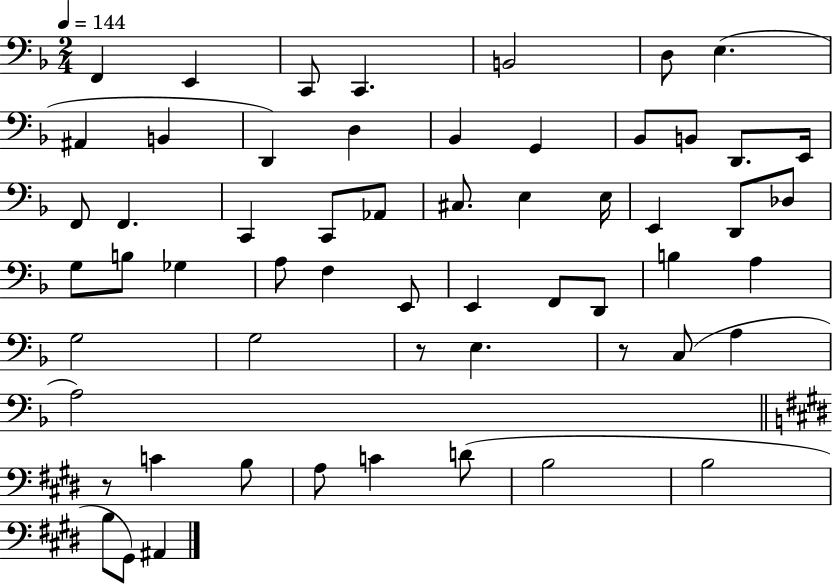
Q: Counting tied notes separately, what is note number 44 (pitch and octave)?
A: A3